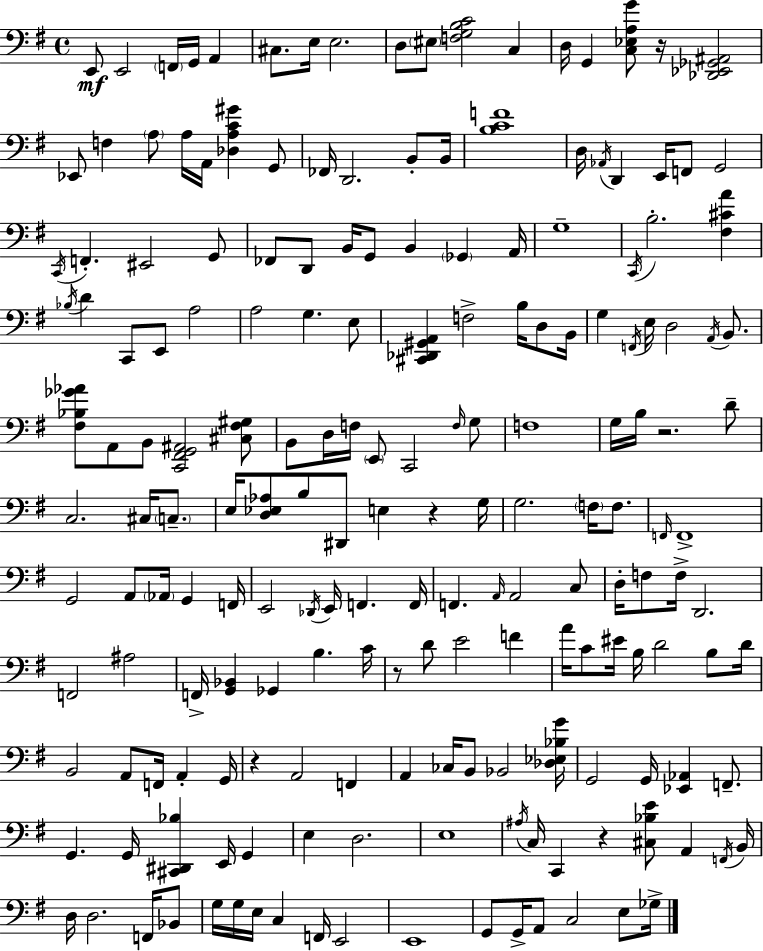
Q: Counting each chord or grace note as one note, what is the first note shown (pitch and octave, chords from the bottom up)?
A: E2